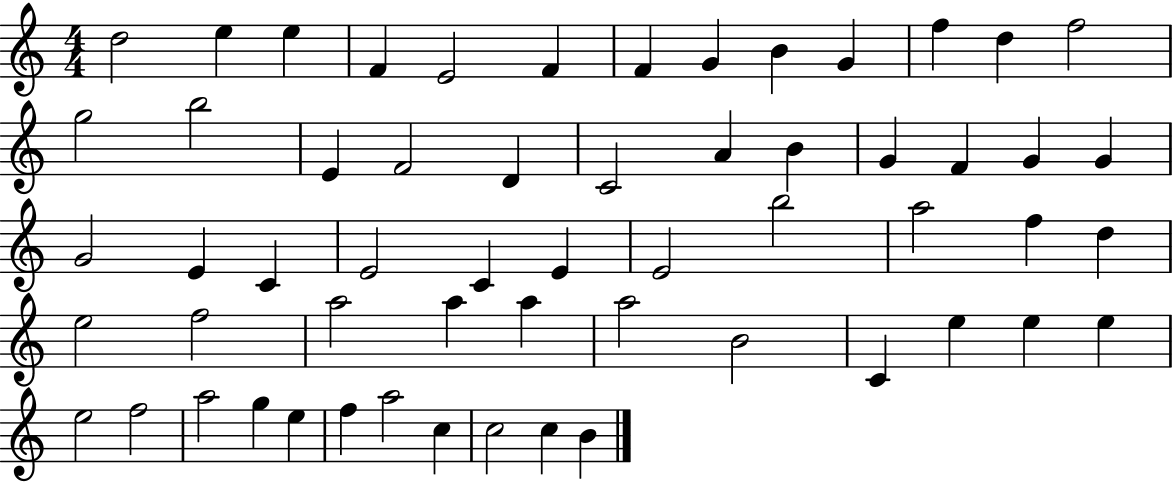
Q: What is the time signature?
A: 4/4